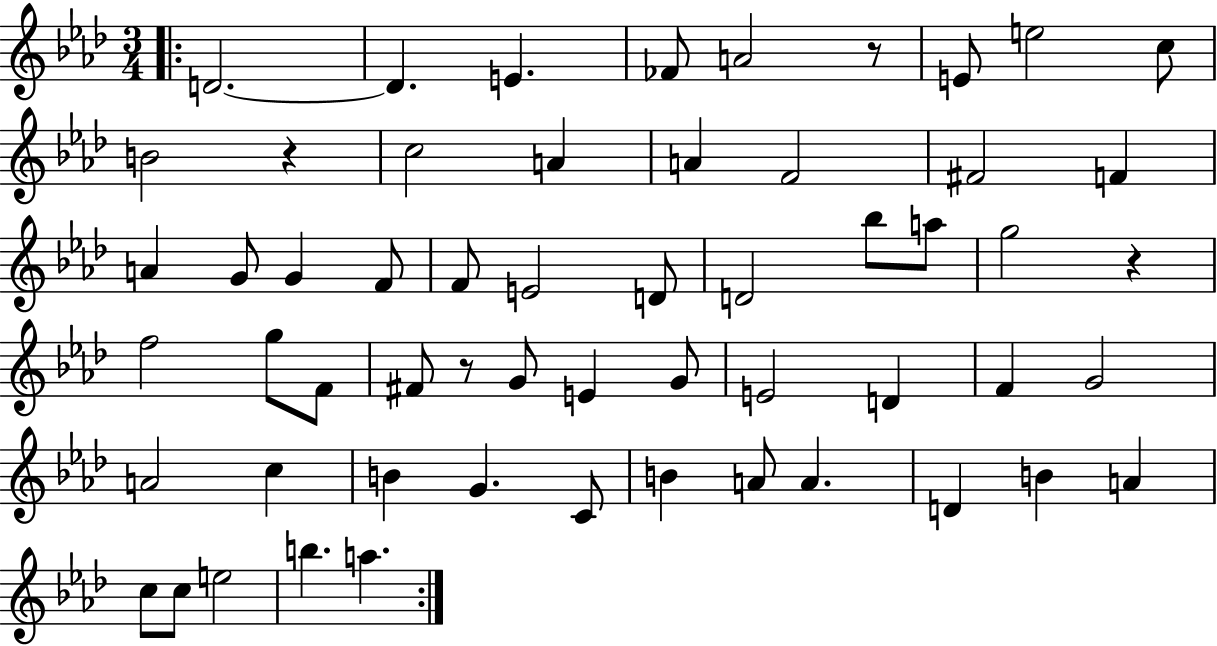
D4/h. D4/q. E4/q. Fb4/e A4/h R/e E4/e E5/h C5/e B4/h R/q C5/h A4/q A4/q F4/h F#4/h F4/q A4/q G4/e G4/q F4/e F4/e E4/h D4/e D4/h Bb5/e A5/e G5/h R/q F5/h G5/e F4/e F#4/e R/e G4/e E4/q G4/e E4/h D4/q F4/q G4/h A4/h C5/q B4/q G4/q. C4/e B4/q A4/e A4/q. D4/q B4/q A4/q C5/e C5/e E5/h B5/q. A5/q.